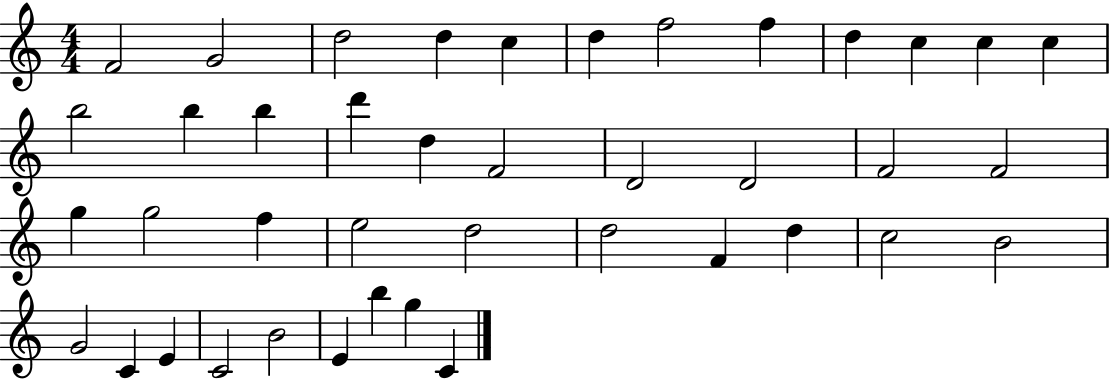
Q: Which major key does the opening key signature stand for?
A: C major